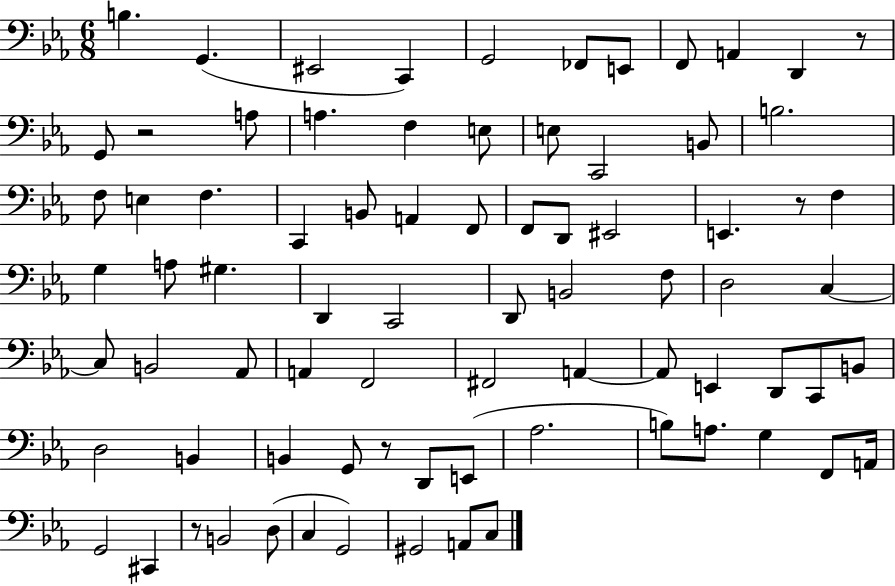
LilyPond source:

{
  \clef bass
  \numericTimeSignature
  \time 6/8
  \key ees \major
  b4. g,4.( | eis,2 c,4) | g,2 fes,8 e,8 | f,8 a,4 d,4 r8 | \break g,8 r2 a8 | a4. f4 e8 | e8 c,2 b,8 | b2. | \break f8 e4 f4. | c,4 b,8 a,4 f,8 | f,8 d,8 eis,2 | e,4. r8 f4 | \break g4 a8 gis4. | d,4 c,2 | d,8 b,2 f8 | d2 c4~ | \break c8 b,2 aes,8 | a,4 f,2 | fis,2 a,4~ | a,8 e,4 d,8 c,8 b,8 | \break d2 b,4 | b,4 g,8 r8 d,8 e,8( | aes2. | b8) a8. g4 f,8 a,16 | \break g,2 cis,4 | r8 b,2 d8( | c4 g,2) | gis,2 a,8 c8 | \break \bar "|."
}